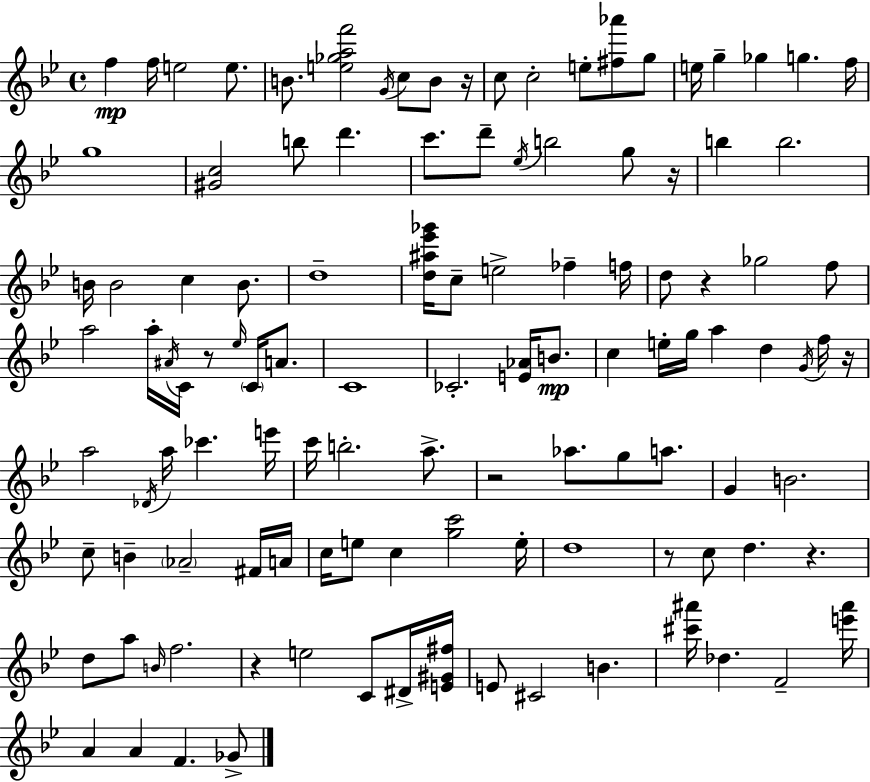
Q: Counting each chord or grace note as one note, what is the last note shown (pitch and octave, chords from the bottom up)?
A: Gb4